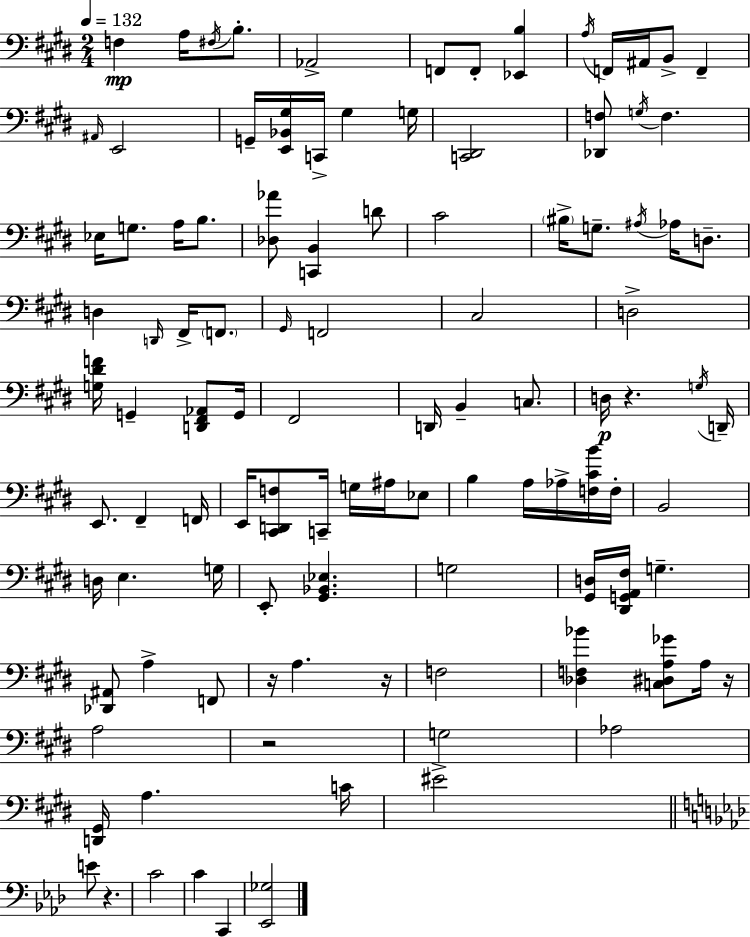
F3/q A3/s {F#3/s} B3/e. Ab2/h F2/e F2/e [Eb2,B3]/q {A3/s} F2/s A#2/s B2/e F2/q {A#2/s} E2/h G2/s [E2,Bb2,G#3]/s C2/s G#3/q G3/s [C2,D#2]/h [Db2,F3]/e {G3/s} F3/q. Eb3/s G3/e. A3/s B3/e. [Db3,Ab4]/e [C2,B2]/q D4/e C#4/h B#3/s G3/e. {A#3/s} Ab3/s D3/e. D3/q {D2/s} F#2/s F2/e. {G#2/s} F2/h C#3/h D3/h [G3,D#4,F4]/s G2/q [D2,F#2,Ab2]/e G2/s F#2/h D2/s B2/q C3/e. D3/s R/q. {G3/s} D2/s E2/e. F#2/q F2/s E2/s [C#2,D2,F3]/e C2/s G3/s A#3/s Eb3/e B3/q A3/s Ab3/s [F3,C#4,B4]/s F3/s B2/h D3/s E3/q. G3/s E2/e [G#2,Bb2,Eb3]/q. G3/h [G#2,D3]/s [D#2,G2,A2,F#3]/s G3/q. [Db2,A#2]/e A3/q F2/e R/s A3/q. R/s F3/h [Db3,F3,Bb4]/q [C3,D#3,A3,Gb4]/e A3/s R/s A3/h R/h G3/h Ab3/h [D2,G#2]/s A3/q. C4/s E#4/h E4/e R/q. C4/h C4/q C2/q [Eb2,Gb3]/h